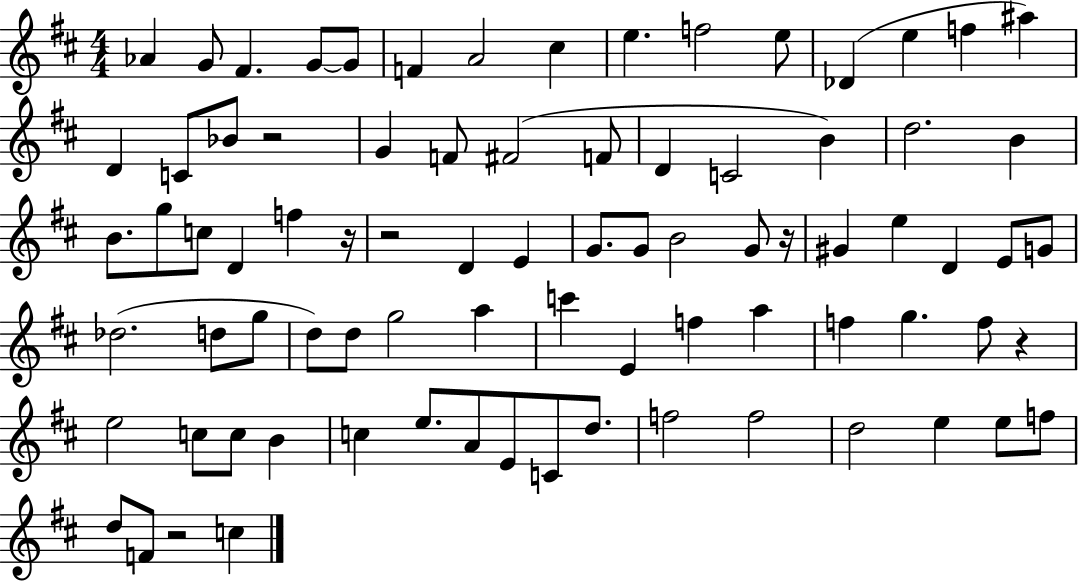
Ab4/q G4/e F#4/q. G4/e G4/e F4/q A4/h C#5/q E5/q. F5/h E5/e Db4/q E5/q F5/q A#5/q D4/q C4/e Bb4/e R/h G4/q F4/e F#4/h F4/e D4/q C4/h B4/q D5/h. B4/q B4/e. G5/e C5/e D4/q F5/q R/s R/h D4/q E4/q G4/e. G4/e B4/h G4/e R/s G#4/q E5/q D4/q E4/e G4/e Db5/h. D5/e G5/e D5/e D5/e G5/h A5/q C6/q E4/q F5/q A5/q F5/q G5/q. F5/e R/q E5/h C5/e C5/e B4/q C5/q E5/e. A4/e E4/e C4/e D5/e. F5/h F5/h D5/h E5/q E5/e F5/e D5/e F4/e R/h C5/q